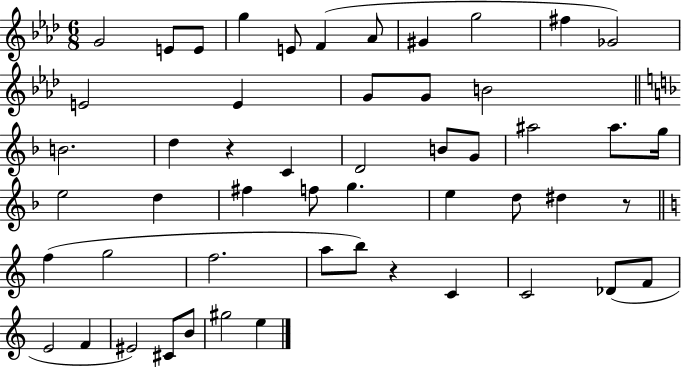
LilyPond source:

{
  \clef treble
  \numericTimeSignature
  \time 6/8
  \key aes \major
  g'2 e'8 e'8 | g''4 e'8 f'4( aes'8 | gis'4 g''2 | fis''4 ges'2) | \break e'2 e'4 | g'8 g'8 b'2 | \bar "||" \break \key f \major b'2. | d''4 r4 c'4 | d'2 b'8 g'8 | ais''2 ais''8. g''16 | \break e''2 d''4 | fis''4 f''8 g''4. | e''4 d''8 dis''4 r8 | \bar "||" \break \key a \minor f''4( g''2 | f''2. | a''8 b''8) r4 c'4 | c'2 des'8( f'8 | \break e'2 f'4 | eis'2) cis'8 b'8 | gis''2 e''4 | \bar "|."
}